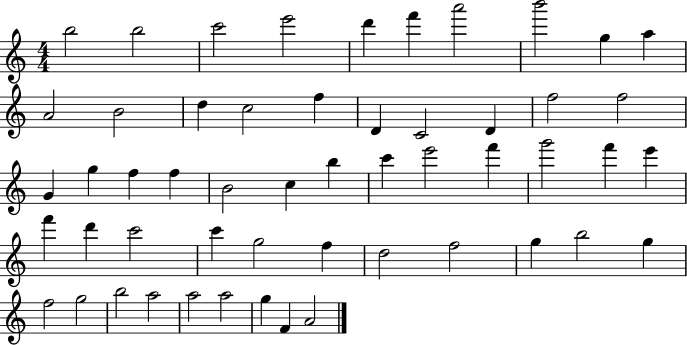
B5/h B5/h C6/h E6/h D6/q F6/q A6/h B6/h G5/q A5/q A4/h B4/h D5/q C5/h F5/q D4/q C4/h D4/q F5/h F5/h G4/q G5/q F5/q F5/q B4/h C5/q B5/q C6/q E6/h F6/q G6/h F6/q E6/q F6/q D6/q C6/h C6/q G5/h F5/q D5/h F5/h G5/q B5/h G5/q F5/h G5/h B5/h A5/h A5/h A5/h G5/q F4/q A4/h